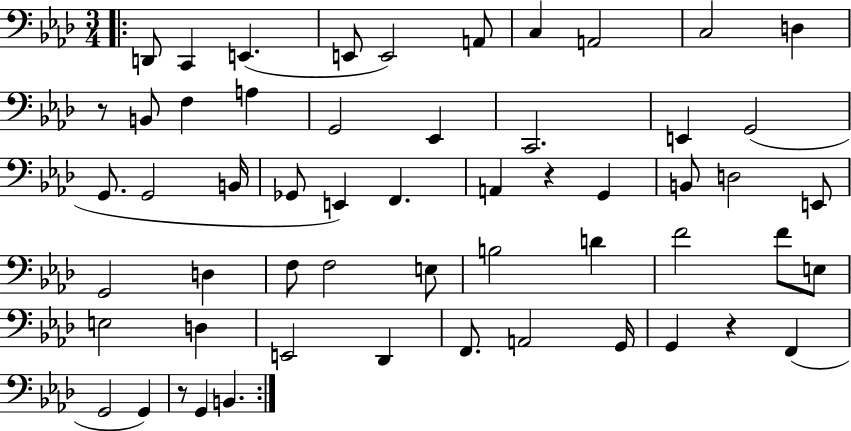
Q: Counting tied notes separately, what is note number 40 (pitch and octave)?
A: E3